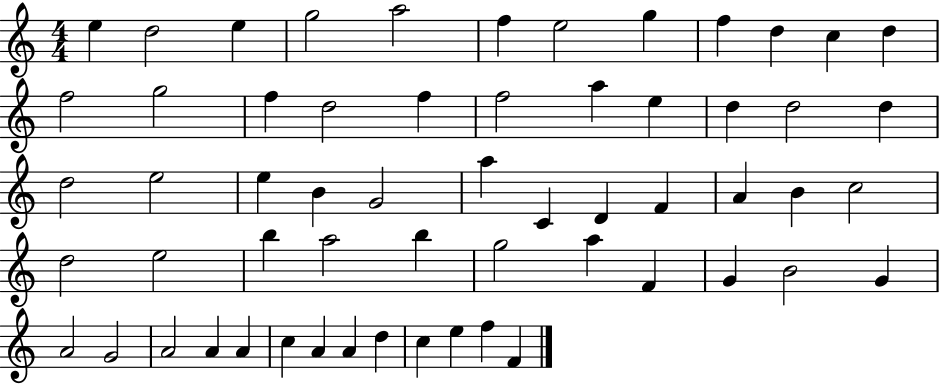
{
  \clef treble
  \numericTimeSignature
  \time 4/4
  \key c \major
  e''4 d''2 e''4 | g''2 a''2 | f''4 e''2 g''4 | f''4 d''4 c''4 d''4 | \break f''2 g''2 | f''4 d''2 f''4 | f''2 a''4 e''4 | d''4 d''2 d''4 | \break d''2 e''2 | e''4 b'4 g'2 | a''4 c'4 d'4 f'4 | a'4 b'4 c''2 | \break d''2 e''2 | b''4 a''2 b''4 | g''2 a''4 f'4 | g'4 b'2 g'4 | \break a'2 g'2 | a'2 a'4 a'4 | c''4 a'4 a'4 d''4 | c''4 e''4 f''4 f'4 | \break \bar "|."
}